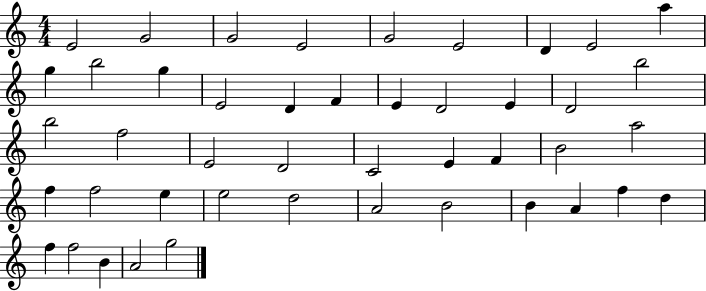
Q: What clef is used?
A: treble